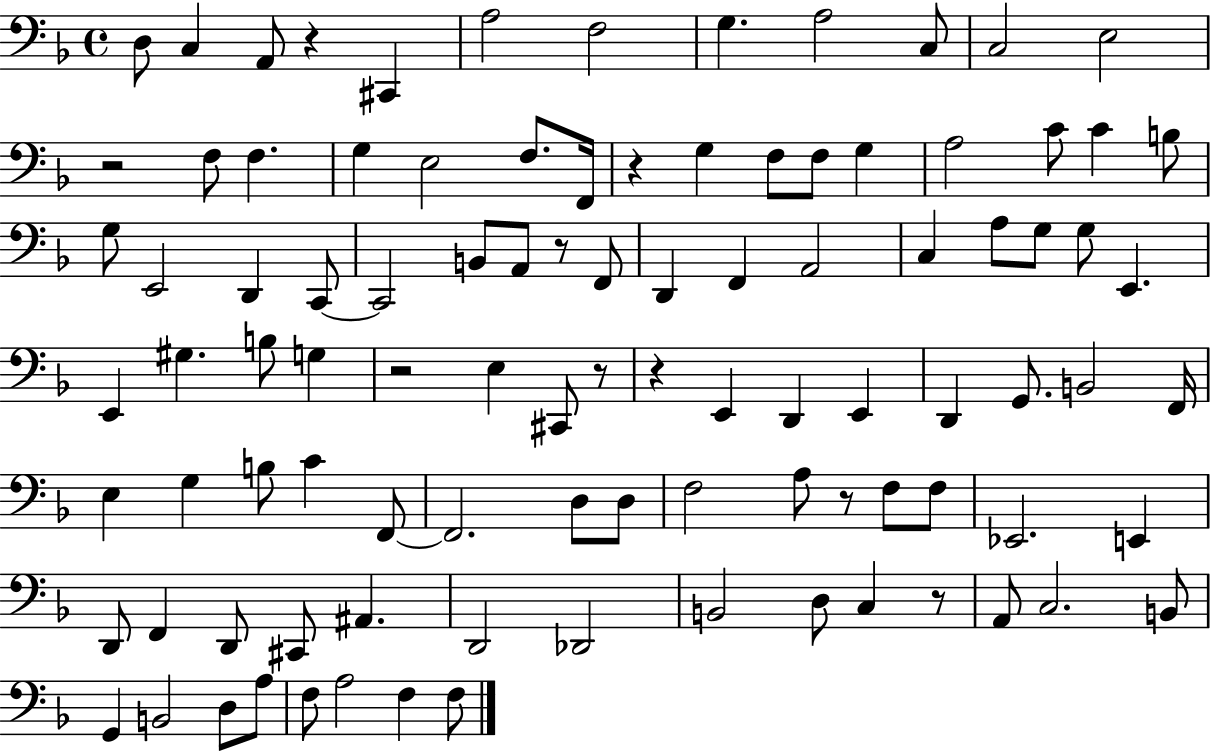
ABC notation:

X:1
T:
M:C
L:1/8
K:F clef=bass
D, C,2 A,, z2 ^C,,2 | A,4 F,4 | G,3 A,4 C, | C,4 E,4 |
z4 F, F,3 | G,2 E,4 F,3/2 F,,/2 | z2 G,2 F, F, G,2 | A,4 C C2 =B, |
G, E,,4 D,,2 C,,- | C,,4 =B,, A,, z F,, | D,,2 F,,2 A,,4 | C,2 A, G, G, E,,3 |
E,,2 ^G,3 =B, =G,2 | z4 E,2 ^C,, z | z2 E,,2 D,,2 E,,2 | D,,2 G,,3/2 =B,,4 F,,/2 |
E,2 G,2 =B, C2 F,,- | F,,6 D, D, | F,4 A, z F, F, | _E,,6 =E,,2 |
D,, F,,2 D,, ^C,, ^A,,3 | D,,4 _D,,4 | =B,,4 D, C,2 z | A,, C,6 =B,, |
G,,2 =B,,4 D, A, | F, A,4 F,2 F, |]